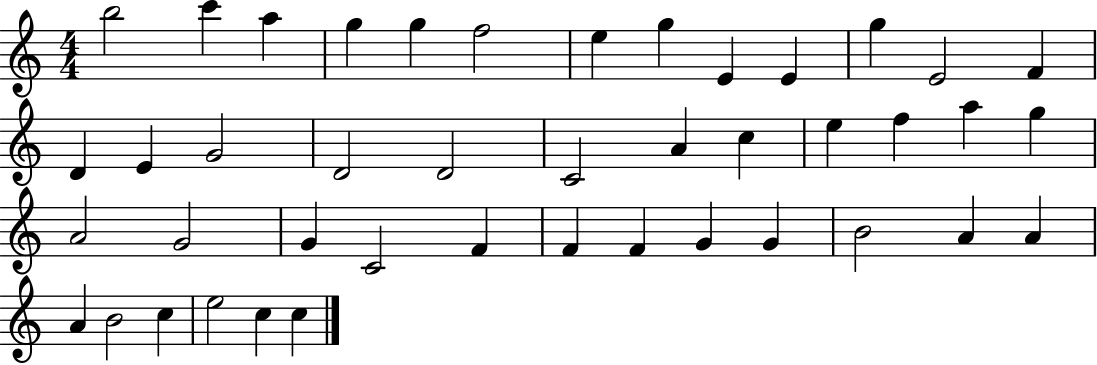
{
  \clef treble
  \numericTimeSignature
  \time 4/4
  \key c \major
  b''2 c'''4 a''4 | g''4 g''4 f''2 | e''4 g''4 e'4 e'4 | g''4 e'2 f'4 | \break d'4 e'4 g'2 | d'2 d'2 | c'2 a'4 c''4 | e''4 f''4 a''4 g''4 | \break a'2 g'2 | g'4 c'2 f'4 | f'4 f'4 g'4 g'4 | b'2 a'4 a'4 | \break a'4 b'2 c''4 | e''2 c''4 c''4 | \bar "|."
}